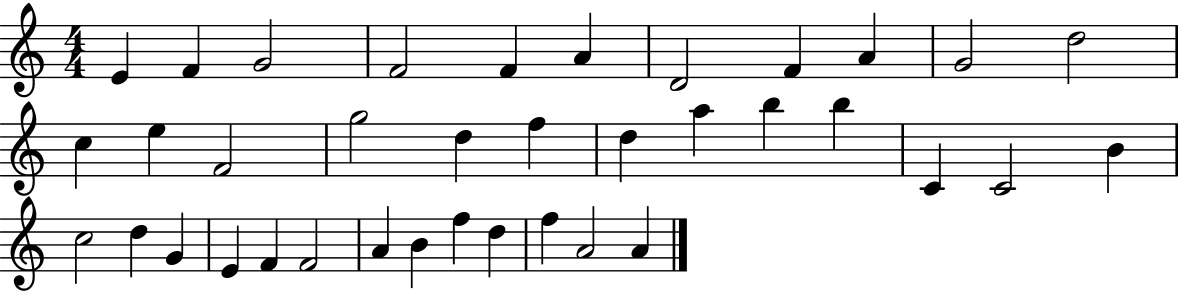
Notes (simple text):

E4/q F4/q G4/h F4/h F4/q A4/q D4/h F4/q A4/q G4/h D5/h C5/q E5/q F4/h G5/h D5/q F5/q D5/q A5/q B5/q B5/q C4/q C4/h B4/q C5/h D5/q G4/q E4/q F4/q F4/h A4/q B4/q F5/q D5/q F5/q A4/h A4/q